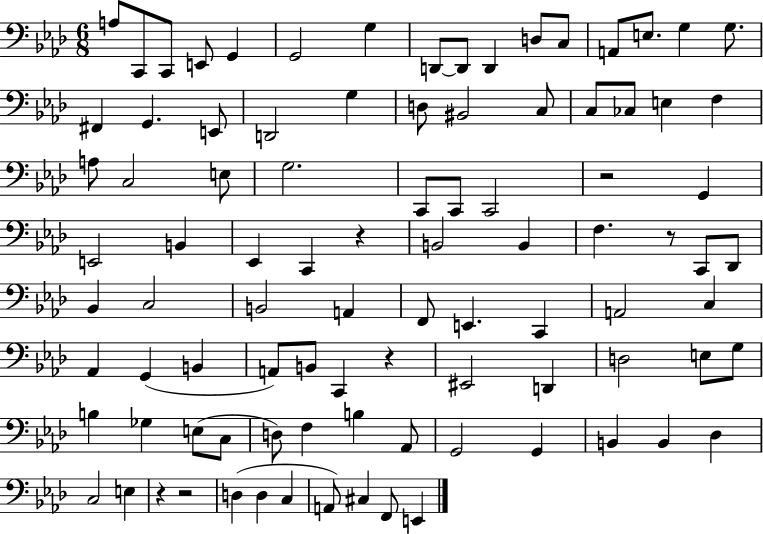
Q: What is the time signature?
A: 6/8